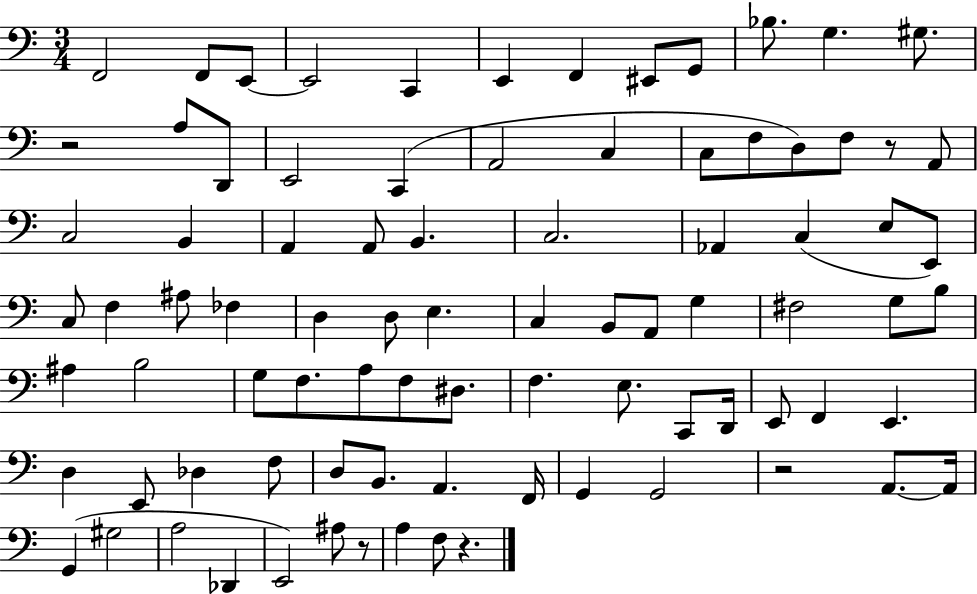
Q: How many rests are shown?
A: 5